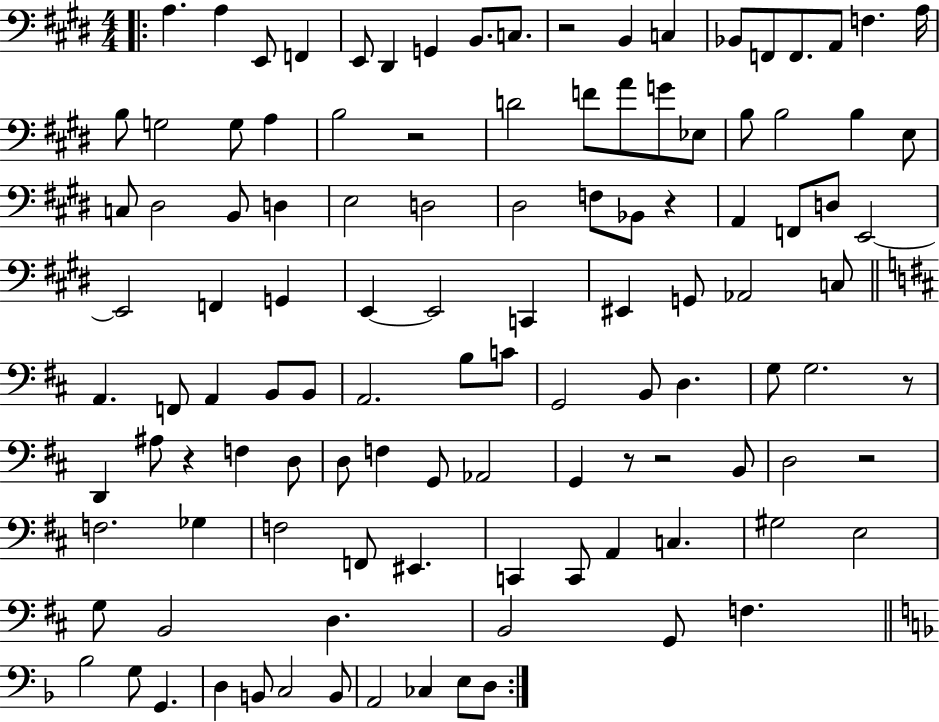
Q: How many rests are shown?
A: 8